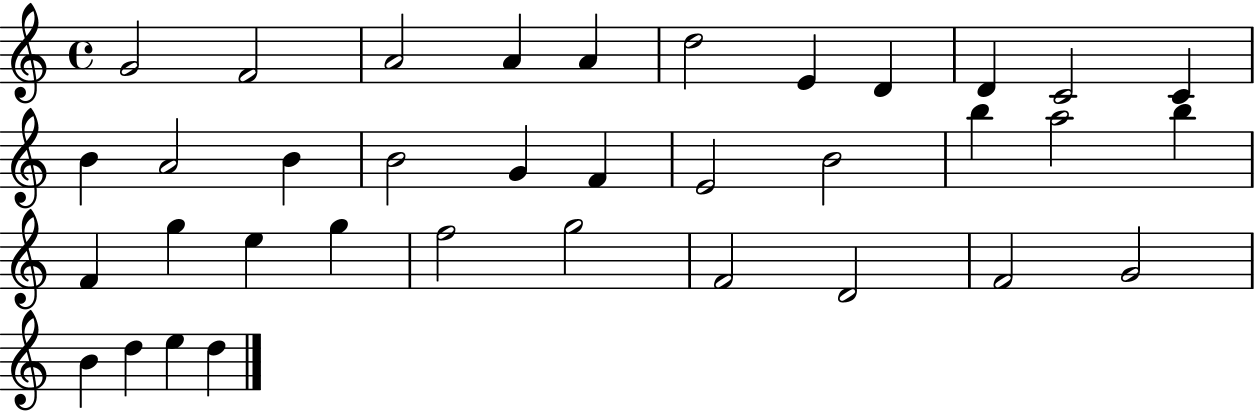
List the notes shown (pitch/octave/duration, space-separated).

G4/h F4/h A4/h A4/q A4/q D5/h E4/q D4/q D4/q C4/h C4/q B4/q A4/h B4/q B4/h G4/q F4/q E4/h B4/h B5/q A5/h B5/q F4/q G5/q E5/q G5/q F5/h G5/h F4/h D4/h F4/h G4/h B4/q D5/q E5/q D5/q